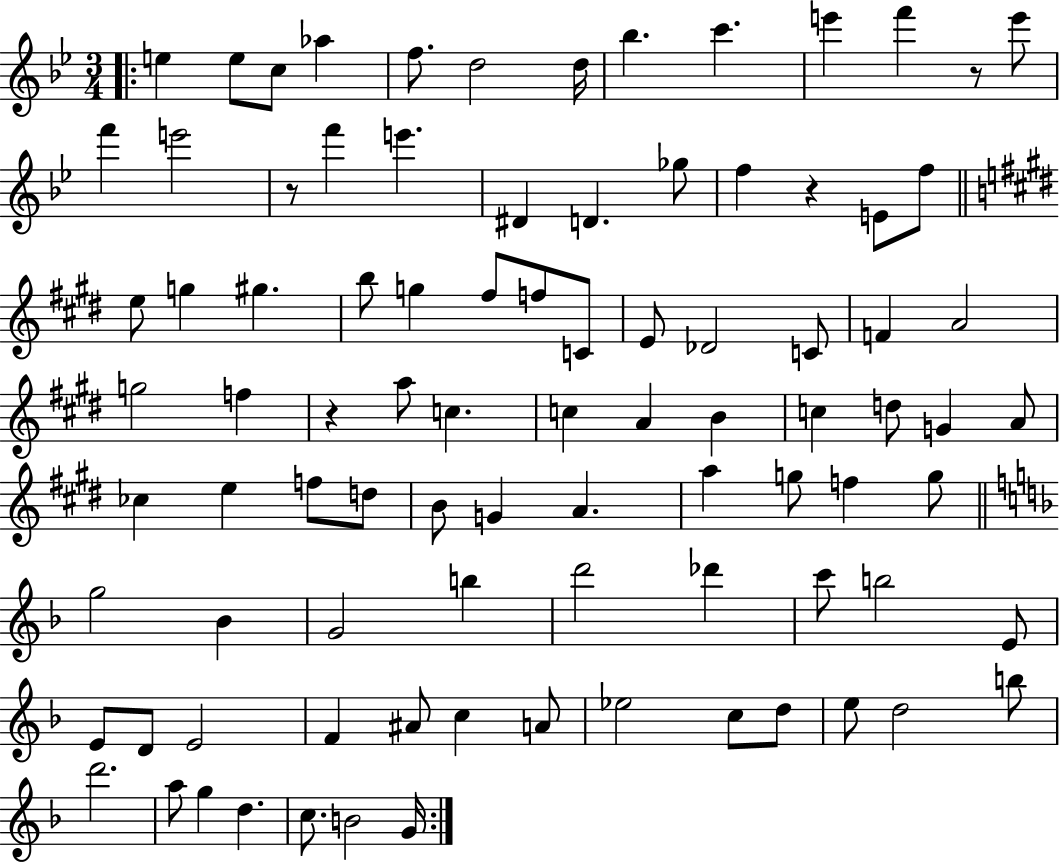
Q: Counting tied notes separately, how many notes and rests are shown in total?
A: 90